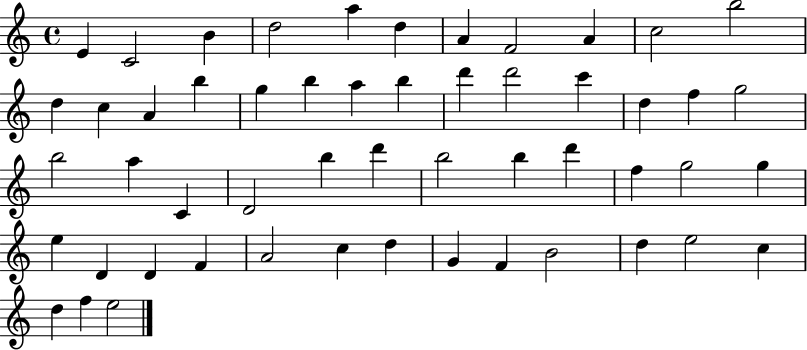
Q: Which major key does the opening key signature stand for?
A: C major